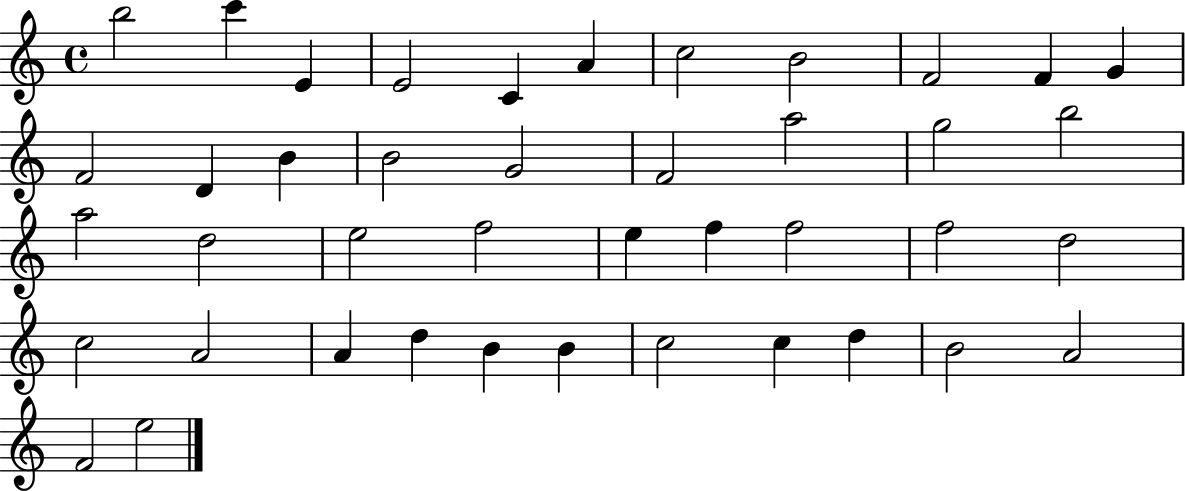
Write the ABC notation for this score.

X:1
T:
M:C
L:1/8
K:C
b4 c'2 E2 | E4 C2 A2 | c4 B4 | F4 F2 G2 |
F4 D2 B2 | B4 G4 | F4 a4 | g4 b4 |
a4 d4 | e4 f4 | e2 f2 f4 | f4 d4 |
c4 A4 | A2 d2 B2 B2 | c4 c2 d2 | B4 A4 |
F4 e4 |]